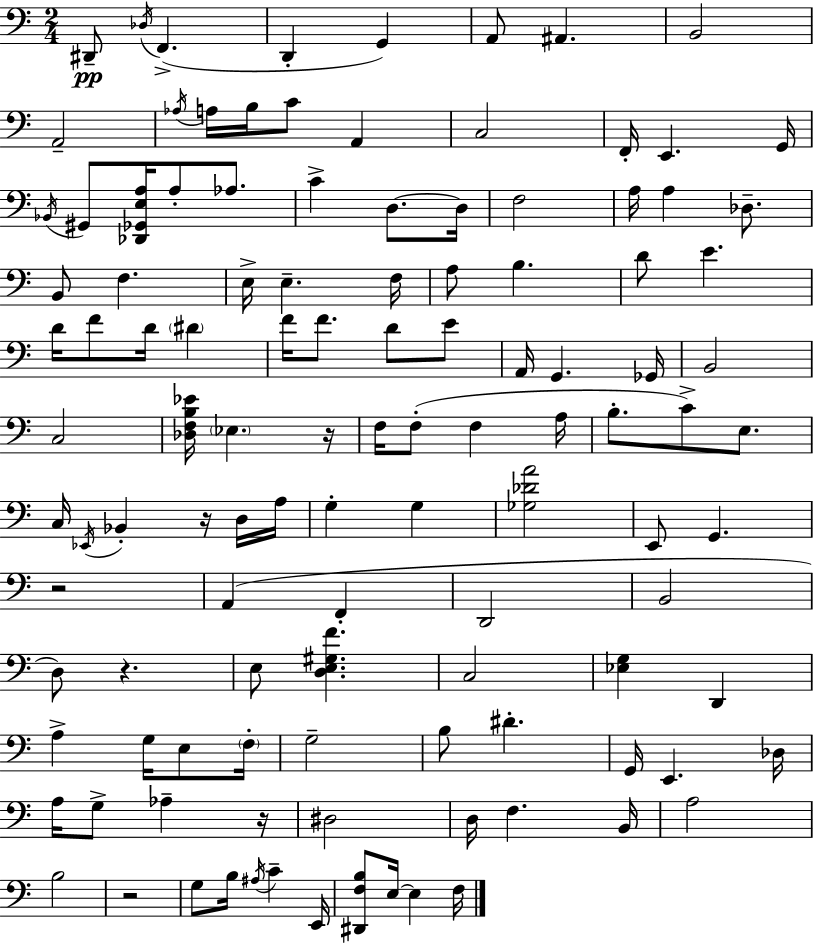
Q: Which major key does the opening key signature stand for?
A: C major